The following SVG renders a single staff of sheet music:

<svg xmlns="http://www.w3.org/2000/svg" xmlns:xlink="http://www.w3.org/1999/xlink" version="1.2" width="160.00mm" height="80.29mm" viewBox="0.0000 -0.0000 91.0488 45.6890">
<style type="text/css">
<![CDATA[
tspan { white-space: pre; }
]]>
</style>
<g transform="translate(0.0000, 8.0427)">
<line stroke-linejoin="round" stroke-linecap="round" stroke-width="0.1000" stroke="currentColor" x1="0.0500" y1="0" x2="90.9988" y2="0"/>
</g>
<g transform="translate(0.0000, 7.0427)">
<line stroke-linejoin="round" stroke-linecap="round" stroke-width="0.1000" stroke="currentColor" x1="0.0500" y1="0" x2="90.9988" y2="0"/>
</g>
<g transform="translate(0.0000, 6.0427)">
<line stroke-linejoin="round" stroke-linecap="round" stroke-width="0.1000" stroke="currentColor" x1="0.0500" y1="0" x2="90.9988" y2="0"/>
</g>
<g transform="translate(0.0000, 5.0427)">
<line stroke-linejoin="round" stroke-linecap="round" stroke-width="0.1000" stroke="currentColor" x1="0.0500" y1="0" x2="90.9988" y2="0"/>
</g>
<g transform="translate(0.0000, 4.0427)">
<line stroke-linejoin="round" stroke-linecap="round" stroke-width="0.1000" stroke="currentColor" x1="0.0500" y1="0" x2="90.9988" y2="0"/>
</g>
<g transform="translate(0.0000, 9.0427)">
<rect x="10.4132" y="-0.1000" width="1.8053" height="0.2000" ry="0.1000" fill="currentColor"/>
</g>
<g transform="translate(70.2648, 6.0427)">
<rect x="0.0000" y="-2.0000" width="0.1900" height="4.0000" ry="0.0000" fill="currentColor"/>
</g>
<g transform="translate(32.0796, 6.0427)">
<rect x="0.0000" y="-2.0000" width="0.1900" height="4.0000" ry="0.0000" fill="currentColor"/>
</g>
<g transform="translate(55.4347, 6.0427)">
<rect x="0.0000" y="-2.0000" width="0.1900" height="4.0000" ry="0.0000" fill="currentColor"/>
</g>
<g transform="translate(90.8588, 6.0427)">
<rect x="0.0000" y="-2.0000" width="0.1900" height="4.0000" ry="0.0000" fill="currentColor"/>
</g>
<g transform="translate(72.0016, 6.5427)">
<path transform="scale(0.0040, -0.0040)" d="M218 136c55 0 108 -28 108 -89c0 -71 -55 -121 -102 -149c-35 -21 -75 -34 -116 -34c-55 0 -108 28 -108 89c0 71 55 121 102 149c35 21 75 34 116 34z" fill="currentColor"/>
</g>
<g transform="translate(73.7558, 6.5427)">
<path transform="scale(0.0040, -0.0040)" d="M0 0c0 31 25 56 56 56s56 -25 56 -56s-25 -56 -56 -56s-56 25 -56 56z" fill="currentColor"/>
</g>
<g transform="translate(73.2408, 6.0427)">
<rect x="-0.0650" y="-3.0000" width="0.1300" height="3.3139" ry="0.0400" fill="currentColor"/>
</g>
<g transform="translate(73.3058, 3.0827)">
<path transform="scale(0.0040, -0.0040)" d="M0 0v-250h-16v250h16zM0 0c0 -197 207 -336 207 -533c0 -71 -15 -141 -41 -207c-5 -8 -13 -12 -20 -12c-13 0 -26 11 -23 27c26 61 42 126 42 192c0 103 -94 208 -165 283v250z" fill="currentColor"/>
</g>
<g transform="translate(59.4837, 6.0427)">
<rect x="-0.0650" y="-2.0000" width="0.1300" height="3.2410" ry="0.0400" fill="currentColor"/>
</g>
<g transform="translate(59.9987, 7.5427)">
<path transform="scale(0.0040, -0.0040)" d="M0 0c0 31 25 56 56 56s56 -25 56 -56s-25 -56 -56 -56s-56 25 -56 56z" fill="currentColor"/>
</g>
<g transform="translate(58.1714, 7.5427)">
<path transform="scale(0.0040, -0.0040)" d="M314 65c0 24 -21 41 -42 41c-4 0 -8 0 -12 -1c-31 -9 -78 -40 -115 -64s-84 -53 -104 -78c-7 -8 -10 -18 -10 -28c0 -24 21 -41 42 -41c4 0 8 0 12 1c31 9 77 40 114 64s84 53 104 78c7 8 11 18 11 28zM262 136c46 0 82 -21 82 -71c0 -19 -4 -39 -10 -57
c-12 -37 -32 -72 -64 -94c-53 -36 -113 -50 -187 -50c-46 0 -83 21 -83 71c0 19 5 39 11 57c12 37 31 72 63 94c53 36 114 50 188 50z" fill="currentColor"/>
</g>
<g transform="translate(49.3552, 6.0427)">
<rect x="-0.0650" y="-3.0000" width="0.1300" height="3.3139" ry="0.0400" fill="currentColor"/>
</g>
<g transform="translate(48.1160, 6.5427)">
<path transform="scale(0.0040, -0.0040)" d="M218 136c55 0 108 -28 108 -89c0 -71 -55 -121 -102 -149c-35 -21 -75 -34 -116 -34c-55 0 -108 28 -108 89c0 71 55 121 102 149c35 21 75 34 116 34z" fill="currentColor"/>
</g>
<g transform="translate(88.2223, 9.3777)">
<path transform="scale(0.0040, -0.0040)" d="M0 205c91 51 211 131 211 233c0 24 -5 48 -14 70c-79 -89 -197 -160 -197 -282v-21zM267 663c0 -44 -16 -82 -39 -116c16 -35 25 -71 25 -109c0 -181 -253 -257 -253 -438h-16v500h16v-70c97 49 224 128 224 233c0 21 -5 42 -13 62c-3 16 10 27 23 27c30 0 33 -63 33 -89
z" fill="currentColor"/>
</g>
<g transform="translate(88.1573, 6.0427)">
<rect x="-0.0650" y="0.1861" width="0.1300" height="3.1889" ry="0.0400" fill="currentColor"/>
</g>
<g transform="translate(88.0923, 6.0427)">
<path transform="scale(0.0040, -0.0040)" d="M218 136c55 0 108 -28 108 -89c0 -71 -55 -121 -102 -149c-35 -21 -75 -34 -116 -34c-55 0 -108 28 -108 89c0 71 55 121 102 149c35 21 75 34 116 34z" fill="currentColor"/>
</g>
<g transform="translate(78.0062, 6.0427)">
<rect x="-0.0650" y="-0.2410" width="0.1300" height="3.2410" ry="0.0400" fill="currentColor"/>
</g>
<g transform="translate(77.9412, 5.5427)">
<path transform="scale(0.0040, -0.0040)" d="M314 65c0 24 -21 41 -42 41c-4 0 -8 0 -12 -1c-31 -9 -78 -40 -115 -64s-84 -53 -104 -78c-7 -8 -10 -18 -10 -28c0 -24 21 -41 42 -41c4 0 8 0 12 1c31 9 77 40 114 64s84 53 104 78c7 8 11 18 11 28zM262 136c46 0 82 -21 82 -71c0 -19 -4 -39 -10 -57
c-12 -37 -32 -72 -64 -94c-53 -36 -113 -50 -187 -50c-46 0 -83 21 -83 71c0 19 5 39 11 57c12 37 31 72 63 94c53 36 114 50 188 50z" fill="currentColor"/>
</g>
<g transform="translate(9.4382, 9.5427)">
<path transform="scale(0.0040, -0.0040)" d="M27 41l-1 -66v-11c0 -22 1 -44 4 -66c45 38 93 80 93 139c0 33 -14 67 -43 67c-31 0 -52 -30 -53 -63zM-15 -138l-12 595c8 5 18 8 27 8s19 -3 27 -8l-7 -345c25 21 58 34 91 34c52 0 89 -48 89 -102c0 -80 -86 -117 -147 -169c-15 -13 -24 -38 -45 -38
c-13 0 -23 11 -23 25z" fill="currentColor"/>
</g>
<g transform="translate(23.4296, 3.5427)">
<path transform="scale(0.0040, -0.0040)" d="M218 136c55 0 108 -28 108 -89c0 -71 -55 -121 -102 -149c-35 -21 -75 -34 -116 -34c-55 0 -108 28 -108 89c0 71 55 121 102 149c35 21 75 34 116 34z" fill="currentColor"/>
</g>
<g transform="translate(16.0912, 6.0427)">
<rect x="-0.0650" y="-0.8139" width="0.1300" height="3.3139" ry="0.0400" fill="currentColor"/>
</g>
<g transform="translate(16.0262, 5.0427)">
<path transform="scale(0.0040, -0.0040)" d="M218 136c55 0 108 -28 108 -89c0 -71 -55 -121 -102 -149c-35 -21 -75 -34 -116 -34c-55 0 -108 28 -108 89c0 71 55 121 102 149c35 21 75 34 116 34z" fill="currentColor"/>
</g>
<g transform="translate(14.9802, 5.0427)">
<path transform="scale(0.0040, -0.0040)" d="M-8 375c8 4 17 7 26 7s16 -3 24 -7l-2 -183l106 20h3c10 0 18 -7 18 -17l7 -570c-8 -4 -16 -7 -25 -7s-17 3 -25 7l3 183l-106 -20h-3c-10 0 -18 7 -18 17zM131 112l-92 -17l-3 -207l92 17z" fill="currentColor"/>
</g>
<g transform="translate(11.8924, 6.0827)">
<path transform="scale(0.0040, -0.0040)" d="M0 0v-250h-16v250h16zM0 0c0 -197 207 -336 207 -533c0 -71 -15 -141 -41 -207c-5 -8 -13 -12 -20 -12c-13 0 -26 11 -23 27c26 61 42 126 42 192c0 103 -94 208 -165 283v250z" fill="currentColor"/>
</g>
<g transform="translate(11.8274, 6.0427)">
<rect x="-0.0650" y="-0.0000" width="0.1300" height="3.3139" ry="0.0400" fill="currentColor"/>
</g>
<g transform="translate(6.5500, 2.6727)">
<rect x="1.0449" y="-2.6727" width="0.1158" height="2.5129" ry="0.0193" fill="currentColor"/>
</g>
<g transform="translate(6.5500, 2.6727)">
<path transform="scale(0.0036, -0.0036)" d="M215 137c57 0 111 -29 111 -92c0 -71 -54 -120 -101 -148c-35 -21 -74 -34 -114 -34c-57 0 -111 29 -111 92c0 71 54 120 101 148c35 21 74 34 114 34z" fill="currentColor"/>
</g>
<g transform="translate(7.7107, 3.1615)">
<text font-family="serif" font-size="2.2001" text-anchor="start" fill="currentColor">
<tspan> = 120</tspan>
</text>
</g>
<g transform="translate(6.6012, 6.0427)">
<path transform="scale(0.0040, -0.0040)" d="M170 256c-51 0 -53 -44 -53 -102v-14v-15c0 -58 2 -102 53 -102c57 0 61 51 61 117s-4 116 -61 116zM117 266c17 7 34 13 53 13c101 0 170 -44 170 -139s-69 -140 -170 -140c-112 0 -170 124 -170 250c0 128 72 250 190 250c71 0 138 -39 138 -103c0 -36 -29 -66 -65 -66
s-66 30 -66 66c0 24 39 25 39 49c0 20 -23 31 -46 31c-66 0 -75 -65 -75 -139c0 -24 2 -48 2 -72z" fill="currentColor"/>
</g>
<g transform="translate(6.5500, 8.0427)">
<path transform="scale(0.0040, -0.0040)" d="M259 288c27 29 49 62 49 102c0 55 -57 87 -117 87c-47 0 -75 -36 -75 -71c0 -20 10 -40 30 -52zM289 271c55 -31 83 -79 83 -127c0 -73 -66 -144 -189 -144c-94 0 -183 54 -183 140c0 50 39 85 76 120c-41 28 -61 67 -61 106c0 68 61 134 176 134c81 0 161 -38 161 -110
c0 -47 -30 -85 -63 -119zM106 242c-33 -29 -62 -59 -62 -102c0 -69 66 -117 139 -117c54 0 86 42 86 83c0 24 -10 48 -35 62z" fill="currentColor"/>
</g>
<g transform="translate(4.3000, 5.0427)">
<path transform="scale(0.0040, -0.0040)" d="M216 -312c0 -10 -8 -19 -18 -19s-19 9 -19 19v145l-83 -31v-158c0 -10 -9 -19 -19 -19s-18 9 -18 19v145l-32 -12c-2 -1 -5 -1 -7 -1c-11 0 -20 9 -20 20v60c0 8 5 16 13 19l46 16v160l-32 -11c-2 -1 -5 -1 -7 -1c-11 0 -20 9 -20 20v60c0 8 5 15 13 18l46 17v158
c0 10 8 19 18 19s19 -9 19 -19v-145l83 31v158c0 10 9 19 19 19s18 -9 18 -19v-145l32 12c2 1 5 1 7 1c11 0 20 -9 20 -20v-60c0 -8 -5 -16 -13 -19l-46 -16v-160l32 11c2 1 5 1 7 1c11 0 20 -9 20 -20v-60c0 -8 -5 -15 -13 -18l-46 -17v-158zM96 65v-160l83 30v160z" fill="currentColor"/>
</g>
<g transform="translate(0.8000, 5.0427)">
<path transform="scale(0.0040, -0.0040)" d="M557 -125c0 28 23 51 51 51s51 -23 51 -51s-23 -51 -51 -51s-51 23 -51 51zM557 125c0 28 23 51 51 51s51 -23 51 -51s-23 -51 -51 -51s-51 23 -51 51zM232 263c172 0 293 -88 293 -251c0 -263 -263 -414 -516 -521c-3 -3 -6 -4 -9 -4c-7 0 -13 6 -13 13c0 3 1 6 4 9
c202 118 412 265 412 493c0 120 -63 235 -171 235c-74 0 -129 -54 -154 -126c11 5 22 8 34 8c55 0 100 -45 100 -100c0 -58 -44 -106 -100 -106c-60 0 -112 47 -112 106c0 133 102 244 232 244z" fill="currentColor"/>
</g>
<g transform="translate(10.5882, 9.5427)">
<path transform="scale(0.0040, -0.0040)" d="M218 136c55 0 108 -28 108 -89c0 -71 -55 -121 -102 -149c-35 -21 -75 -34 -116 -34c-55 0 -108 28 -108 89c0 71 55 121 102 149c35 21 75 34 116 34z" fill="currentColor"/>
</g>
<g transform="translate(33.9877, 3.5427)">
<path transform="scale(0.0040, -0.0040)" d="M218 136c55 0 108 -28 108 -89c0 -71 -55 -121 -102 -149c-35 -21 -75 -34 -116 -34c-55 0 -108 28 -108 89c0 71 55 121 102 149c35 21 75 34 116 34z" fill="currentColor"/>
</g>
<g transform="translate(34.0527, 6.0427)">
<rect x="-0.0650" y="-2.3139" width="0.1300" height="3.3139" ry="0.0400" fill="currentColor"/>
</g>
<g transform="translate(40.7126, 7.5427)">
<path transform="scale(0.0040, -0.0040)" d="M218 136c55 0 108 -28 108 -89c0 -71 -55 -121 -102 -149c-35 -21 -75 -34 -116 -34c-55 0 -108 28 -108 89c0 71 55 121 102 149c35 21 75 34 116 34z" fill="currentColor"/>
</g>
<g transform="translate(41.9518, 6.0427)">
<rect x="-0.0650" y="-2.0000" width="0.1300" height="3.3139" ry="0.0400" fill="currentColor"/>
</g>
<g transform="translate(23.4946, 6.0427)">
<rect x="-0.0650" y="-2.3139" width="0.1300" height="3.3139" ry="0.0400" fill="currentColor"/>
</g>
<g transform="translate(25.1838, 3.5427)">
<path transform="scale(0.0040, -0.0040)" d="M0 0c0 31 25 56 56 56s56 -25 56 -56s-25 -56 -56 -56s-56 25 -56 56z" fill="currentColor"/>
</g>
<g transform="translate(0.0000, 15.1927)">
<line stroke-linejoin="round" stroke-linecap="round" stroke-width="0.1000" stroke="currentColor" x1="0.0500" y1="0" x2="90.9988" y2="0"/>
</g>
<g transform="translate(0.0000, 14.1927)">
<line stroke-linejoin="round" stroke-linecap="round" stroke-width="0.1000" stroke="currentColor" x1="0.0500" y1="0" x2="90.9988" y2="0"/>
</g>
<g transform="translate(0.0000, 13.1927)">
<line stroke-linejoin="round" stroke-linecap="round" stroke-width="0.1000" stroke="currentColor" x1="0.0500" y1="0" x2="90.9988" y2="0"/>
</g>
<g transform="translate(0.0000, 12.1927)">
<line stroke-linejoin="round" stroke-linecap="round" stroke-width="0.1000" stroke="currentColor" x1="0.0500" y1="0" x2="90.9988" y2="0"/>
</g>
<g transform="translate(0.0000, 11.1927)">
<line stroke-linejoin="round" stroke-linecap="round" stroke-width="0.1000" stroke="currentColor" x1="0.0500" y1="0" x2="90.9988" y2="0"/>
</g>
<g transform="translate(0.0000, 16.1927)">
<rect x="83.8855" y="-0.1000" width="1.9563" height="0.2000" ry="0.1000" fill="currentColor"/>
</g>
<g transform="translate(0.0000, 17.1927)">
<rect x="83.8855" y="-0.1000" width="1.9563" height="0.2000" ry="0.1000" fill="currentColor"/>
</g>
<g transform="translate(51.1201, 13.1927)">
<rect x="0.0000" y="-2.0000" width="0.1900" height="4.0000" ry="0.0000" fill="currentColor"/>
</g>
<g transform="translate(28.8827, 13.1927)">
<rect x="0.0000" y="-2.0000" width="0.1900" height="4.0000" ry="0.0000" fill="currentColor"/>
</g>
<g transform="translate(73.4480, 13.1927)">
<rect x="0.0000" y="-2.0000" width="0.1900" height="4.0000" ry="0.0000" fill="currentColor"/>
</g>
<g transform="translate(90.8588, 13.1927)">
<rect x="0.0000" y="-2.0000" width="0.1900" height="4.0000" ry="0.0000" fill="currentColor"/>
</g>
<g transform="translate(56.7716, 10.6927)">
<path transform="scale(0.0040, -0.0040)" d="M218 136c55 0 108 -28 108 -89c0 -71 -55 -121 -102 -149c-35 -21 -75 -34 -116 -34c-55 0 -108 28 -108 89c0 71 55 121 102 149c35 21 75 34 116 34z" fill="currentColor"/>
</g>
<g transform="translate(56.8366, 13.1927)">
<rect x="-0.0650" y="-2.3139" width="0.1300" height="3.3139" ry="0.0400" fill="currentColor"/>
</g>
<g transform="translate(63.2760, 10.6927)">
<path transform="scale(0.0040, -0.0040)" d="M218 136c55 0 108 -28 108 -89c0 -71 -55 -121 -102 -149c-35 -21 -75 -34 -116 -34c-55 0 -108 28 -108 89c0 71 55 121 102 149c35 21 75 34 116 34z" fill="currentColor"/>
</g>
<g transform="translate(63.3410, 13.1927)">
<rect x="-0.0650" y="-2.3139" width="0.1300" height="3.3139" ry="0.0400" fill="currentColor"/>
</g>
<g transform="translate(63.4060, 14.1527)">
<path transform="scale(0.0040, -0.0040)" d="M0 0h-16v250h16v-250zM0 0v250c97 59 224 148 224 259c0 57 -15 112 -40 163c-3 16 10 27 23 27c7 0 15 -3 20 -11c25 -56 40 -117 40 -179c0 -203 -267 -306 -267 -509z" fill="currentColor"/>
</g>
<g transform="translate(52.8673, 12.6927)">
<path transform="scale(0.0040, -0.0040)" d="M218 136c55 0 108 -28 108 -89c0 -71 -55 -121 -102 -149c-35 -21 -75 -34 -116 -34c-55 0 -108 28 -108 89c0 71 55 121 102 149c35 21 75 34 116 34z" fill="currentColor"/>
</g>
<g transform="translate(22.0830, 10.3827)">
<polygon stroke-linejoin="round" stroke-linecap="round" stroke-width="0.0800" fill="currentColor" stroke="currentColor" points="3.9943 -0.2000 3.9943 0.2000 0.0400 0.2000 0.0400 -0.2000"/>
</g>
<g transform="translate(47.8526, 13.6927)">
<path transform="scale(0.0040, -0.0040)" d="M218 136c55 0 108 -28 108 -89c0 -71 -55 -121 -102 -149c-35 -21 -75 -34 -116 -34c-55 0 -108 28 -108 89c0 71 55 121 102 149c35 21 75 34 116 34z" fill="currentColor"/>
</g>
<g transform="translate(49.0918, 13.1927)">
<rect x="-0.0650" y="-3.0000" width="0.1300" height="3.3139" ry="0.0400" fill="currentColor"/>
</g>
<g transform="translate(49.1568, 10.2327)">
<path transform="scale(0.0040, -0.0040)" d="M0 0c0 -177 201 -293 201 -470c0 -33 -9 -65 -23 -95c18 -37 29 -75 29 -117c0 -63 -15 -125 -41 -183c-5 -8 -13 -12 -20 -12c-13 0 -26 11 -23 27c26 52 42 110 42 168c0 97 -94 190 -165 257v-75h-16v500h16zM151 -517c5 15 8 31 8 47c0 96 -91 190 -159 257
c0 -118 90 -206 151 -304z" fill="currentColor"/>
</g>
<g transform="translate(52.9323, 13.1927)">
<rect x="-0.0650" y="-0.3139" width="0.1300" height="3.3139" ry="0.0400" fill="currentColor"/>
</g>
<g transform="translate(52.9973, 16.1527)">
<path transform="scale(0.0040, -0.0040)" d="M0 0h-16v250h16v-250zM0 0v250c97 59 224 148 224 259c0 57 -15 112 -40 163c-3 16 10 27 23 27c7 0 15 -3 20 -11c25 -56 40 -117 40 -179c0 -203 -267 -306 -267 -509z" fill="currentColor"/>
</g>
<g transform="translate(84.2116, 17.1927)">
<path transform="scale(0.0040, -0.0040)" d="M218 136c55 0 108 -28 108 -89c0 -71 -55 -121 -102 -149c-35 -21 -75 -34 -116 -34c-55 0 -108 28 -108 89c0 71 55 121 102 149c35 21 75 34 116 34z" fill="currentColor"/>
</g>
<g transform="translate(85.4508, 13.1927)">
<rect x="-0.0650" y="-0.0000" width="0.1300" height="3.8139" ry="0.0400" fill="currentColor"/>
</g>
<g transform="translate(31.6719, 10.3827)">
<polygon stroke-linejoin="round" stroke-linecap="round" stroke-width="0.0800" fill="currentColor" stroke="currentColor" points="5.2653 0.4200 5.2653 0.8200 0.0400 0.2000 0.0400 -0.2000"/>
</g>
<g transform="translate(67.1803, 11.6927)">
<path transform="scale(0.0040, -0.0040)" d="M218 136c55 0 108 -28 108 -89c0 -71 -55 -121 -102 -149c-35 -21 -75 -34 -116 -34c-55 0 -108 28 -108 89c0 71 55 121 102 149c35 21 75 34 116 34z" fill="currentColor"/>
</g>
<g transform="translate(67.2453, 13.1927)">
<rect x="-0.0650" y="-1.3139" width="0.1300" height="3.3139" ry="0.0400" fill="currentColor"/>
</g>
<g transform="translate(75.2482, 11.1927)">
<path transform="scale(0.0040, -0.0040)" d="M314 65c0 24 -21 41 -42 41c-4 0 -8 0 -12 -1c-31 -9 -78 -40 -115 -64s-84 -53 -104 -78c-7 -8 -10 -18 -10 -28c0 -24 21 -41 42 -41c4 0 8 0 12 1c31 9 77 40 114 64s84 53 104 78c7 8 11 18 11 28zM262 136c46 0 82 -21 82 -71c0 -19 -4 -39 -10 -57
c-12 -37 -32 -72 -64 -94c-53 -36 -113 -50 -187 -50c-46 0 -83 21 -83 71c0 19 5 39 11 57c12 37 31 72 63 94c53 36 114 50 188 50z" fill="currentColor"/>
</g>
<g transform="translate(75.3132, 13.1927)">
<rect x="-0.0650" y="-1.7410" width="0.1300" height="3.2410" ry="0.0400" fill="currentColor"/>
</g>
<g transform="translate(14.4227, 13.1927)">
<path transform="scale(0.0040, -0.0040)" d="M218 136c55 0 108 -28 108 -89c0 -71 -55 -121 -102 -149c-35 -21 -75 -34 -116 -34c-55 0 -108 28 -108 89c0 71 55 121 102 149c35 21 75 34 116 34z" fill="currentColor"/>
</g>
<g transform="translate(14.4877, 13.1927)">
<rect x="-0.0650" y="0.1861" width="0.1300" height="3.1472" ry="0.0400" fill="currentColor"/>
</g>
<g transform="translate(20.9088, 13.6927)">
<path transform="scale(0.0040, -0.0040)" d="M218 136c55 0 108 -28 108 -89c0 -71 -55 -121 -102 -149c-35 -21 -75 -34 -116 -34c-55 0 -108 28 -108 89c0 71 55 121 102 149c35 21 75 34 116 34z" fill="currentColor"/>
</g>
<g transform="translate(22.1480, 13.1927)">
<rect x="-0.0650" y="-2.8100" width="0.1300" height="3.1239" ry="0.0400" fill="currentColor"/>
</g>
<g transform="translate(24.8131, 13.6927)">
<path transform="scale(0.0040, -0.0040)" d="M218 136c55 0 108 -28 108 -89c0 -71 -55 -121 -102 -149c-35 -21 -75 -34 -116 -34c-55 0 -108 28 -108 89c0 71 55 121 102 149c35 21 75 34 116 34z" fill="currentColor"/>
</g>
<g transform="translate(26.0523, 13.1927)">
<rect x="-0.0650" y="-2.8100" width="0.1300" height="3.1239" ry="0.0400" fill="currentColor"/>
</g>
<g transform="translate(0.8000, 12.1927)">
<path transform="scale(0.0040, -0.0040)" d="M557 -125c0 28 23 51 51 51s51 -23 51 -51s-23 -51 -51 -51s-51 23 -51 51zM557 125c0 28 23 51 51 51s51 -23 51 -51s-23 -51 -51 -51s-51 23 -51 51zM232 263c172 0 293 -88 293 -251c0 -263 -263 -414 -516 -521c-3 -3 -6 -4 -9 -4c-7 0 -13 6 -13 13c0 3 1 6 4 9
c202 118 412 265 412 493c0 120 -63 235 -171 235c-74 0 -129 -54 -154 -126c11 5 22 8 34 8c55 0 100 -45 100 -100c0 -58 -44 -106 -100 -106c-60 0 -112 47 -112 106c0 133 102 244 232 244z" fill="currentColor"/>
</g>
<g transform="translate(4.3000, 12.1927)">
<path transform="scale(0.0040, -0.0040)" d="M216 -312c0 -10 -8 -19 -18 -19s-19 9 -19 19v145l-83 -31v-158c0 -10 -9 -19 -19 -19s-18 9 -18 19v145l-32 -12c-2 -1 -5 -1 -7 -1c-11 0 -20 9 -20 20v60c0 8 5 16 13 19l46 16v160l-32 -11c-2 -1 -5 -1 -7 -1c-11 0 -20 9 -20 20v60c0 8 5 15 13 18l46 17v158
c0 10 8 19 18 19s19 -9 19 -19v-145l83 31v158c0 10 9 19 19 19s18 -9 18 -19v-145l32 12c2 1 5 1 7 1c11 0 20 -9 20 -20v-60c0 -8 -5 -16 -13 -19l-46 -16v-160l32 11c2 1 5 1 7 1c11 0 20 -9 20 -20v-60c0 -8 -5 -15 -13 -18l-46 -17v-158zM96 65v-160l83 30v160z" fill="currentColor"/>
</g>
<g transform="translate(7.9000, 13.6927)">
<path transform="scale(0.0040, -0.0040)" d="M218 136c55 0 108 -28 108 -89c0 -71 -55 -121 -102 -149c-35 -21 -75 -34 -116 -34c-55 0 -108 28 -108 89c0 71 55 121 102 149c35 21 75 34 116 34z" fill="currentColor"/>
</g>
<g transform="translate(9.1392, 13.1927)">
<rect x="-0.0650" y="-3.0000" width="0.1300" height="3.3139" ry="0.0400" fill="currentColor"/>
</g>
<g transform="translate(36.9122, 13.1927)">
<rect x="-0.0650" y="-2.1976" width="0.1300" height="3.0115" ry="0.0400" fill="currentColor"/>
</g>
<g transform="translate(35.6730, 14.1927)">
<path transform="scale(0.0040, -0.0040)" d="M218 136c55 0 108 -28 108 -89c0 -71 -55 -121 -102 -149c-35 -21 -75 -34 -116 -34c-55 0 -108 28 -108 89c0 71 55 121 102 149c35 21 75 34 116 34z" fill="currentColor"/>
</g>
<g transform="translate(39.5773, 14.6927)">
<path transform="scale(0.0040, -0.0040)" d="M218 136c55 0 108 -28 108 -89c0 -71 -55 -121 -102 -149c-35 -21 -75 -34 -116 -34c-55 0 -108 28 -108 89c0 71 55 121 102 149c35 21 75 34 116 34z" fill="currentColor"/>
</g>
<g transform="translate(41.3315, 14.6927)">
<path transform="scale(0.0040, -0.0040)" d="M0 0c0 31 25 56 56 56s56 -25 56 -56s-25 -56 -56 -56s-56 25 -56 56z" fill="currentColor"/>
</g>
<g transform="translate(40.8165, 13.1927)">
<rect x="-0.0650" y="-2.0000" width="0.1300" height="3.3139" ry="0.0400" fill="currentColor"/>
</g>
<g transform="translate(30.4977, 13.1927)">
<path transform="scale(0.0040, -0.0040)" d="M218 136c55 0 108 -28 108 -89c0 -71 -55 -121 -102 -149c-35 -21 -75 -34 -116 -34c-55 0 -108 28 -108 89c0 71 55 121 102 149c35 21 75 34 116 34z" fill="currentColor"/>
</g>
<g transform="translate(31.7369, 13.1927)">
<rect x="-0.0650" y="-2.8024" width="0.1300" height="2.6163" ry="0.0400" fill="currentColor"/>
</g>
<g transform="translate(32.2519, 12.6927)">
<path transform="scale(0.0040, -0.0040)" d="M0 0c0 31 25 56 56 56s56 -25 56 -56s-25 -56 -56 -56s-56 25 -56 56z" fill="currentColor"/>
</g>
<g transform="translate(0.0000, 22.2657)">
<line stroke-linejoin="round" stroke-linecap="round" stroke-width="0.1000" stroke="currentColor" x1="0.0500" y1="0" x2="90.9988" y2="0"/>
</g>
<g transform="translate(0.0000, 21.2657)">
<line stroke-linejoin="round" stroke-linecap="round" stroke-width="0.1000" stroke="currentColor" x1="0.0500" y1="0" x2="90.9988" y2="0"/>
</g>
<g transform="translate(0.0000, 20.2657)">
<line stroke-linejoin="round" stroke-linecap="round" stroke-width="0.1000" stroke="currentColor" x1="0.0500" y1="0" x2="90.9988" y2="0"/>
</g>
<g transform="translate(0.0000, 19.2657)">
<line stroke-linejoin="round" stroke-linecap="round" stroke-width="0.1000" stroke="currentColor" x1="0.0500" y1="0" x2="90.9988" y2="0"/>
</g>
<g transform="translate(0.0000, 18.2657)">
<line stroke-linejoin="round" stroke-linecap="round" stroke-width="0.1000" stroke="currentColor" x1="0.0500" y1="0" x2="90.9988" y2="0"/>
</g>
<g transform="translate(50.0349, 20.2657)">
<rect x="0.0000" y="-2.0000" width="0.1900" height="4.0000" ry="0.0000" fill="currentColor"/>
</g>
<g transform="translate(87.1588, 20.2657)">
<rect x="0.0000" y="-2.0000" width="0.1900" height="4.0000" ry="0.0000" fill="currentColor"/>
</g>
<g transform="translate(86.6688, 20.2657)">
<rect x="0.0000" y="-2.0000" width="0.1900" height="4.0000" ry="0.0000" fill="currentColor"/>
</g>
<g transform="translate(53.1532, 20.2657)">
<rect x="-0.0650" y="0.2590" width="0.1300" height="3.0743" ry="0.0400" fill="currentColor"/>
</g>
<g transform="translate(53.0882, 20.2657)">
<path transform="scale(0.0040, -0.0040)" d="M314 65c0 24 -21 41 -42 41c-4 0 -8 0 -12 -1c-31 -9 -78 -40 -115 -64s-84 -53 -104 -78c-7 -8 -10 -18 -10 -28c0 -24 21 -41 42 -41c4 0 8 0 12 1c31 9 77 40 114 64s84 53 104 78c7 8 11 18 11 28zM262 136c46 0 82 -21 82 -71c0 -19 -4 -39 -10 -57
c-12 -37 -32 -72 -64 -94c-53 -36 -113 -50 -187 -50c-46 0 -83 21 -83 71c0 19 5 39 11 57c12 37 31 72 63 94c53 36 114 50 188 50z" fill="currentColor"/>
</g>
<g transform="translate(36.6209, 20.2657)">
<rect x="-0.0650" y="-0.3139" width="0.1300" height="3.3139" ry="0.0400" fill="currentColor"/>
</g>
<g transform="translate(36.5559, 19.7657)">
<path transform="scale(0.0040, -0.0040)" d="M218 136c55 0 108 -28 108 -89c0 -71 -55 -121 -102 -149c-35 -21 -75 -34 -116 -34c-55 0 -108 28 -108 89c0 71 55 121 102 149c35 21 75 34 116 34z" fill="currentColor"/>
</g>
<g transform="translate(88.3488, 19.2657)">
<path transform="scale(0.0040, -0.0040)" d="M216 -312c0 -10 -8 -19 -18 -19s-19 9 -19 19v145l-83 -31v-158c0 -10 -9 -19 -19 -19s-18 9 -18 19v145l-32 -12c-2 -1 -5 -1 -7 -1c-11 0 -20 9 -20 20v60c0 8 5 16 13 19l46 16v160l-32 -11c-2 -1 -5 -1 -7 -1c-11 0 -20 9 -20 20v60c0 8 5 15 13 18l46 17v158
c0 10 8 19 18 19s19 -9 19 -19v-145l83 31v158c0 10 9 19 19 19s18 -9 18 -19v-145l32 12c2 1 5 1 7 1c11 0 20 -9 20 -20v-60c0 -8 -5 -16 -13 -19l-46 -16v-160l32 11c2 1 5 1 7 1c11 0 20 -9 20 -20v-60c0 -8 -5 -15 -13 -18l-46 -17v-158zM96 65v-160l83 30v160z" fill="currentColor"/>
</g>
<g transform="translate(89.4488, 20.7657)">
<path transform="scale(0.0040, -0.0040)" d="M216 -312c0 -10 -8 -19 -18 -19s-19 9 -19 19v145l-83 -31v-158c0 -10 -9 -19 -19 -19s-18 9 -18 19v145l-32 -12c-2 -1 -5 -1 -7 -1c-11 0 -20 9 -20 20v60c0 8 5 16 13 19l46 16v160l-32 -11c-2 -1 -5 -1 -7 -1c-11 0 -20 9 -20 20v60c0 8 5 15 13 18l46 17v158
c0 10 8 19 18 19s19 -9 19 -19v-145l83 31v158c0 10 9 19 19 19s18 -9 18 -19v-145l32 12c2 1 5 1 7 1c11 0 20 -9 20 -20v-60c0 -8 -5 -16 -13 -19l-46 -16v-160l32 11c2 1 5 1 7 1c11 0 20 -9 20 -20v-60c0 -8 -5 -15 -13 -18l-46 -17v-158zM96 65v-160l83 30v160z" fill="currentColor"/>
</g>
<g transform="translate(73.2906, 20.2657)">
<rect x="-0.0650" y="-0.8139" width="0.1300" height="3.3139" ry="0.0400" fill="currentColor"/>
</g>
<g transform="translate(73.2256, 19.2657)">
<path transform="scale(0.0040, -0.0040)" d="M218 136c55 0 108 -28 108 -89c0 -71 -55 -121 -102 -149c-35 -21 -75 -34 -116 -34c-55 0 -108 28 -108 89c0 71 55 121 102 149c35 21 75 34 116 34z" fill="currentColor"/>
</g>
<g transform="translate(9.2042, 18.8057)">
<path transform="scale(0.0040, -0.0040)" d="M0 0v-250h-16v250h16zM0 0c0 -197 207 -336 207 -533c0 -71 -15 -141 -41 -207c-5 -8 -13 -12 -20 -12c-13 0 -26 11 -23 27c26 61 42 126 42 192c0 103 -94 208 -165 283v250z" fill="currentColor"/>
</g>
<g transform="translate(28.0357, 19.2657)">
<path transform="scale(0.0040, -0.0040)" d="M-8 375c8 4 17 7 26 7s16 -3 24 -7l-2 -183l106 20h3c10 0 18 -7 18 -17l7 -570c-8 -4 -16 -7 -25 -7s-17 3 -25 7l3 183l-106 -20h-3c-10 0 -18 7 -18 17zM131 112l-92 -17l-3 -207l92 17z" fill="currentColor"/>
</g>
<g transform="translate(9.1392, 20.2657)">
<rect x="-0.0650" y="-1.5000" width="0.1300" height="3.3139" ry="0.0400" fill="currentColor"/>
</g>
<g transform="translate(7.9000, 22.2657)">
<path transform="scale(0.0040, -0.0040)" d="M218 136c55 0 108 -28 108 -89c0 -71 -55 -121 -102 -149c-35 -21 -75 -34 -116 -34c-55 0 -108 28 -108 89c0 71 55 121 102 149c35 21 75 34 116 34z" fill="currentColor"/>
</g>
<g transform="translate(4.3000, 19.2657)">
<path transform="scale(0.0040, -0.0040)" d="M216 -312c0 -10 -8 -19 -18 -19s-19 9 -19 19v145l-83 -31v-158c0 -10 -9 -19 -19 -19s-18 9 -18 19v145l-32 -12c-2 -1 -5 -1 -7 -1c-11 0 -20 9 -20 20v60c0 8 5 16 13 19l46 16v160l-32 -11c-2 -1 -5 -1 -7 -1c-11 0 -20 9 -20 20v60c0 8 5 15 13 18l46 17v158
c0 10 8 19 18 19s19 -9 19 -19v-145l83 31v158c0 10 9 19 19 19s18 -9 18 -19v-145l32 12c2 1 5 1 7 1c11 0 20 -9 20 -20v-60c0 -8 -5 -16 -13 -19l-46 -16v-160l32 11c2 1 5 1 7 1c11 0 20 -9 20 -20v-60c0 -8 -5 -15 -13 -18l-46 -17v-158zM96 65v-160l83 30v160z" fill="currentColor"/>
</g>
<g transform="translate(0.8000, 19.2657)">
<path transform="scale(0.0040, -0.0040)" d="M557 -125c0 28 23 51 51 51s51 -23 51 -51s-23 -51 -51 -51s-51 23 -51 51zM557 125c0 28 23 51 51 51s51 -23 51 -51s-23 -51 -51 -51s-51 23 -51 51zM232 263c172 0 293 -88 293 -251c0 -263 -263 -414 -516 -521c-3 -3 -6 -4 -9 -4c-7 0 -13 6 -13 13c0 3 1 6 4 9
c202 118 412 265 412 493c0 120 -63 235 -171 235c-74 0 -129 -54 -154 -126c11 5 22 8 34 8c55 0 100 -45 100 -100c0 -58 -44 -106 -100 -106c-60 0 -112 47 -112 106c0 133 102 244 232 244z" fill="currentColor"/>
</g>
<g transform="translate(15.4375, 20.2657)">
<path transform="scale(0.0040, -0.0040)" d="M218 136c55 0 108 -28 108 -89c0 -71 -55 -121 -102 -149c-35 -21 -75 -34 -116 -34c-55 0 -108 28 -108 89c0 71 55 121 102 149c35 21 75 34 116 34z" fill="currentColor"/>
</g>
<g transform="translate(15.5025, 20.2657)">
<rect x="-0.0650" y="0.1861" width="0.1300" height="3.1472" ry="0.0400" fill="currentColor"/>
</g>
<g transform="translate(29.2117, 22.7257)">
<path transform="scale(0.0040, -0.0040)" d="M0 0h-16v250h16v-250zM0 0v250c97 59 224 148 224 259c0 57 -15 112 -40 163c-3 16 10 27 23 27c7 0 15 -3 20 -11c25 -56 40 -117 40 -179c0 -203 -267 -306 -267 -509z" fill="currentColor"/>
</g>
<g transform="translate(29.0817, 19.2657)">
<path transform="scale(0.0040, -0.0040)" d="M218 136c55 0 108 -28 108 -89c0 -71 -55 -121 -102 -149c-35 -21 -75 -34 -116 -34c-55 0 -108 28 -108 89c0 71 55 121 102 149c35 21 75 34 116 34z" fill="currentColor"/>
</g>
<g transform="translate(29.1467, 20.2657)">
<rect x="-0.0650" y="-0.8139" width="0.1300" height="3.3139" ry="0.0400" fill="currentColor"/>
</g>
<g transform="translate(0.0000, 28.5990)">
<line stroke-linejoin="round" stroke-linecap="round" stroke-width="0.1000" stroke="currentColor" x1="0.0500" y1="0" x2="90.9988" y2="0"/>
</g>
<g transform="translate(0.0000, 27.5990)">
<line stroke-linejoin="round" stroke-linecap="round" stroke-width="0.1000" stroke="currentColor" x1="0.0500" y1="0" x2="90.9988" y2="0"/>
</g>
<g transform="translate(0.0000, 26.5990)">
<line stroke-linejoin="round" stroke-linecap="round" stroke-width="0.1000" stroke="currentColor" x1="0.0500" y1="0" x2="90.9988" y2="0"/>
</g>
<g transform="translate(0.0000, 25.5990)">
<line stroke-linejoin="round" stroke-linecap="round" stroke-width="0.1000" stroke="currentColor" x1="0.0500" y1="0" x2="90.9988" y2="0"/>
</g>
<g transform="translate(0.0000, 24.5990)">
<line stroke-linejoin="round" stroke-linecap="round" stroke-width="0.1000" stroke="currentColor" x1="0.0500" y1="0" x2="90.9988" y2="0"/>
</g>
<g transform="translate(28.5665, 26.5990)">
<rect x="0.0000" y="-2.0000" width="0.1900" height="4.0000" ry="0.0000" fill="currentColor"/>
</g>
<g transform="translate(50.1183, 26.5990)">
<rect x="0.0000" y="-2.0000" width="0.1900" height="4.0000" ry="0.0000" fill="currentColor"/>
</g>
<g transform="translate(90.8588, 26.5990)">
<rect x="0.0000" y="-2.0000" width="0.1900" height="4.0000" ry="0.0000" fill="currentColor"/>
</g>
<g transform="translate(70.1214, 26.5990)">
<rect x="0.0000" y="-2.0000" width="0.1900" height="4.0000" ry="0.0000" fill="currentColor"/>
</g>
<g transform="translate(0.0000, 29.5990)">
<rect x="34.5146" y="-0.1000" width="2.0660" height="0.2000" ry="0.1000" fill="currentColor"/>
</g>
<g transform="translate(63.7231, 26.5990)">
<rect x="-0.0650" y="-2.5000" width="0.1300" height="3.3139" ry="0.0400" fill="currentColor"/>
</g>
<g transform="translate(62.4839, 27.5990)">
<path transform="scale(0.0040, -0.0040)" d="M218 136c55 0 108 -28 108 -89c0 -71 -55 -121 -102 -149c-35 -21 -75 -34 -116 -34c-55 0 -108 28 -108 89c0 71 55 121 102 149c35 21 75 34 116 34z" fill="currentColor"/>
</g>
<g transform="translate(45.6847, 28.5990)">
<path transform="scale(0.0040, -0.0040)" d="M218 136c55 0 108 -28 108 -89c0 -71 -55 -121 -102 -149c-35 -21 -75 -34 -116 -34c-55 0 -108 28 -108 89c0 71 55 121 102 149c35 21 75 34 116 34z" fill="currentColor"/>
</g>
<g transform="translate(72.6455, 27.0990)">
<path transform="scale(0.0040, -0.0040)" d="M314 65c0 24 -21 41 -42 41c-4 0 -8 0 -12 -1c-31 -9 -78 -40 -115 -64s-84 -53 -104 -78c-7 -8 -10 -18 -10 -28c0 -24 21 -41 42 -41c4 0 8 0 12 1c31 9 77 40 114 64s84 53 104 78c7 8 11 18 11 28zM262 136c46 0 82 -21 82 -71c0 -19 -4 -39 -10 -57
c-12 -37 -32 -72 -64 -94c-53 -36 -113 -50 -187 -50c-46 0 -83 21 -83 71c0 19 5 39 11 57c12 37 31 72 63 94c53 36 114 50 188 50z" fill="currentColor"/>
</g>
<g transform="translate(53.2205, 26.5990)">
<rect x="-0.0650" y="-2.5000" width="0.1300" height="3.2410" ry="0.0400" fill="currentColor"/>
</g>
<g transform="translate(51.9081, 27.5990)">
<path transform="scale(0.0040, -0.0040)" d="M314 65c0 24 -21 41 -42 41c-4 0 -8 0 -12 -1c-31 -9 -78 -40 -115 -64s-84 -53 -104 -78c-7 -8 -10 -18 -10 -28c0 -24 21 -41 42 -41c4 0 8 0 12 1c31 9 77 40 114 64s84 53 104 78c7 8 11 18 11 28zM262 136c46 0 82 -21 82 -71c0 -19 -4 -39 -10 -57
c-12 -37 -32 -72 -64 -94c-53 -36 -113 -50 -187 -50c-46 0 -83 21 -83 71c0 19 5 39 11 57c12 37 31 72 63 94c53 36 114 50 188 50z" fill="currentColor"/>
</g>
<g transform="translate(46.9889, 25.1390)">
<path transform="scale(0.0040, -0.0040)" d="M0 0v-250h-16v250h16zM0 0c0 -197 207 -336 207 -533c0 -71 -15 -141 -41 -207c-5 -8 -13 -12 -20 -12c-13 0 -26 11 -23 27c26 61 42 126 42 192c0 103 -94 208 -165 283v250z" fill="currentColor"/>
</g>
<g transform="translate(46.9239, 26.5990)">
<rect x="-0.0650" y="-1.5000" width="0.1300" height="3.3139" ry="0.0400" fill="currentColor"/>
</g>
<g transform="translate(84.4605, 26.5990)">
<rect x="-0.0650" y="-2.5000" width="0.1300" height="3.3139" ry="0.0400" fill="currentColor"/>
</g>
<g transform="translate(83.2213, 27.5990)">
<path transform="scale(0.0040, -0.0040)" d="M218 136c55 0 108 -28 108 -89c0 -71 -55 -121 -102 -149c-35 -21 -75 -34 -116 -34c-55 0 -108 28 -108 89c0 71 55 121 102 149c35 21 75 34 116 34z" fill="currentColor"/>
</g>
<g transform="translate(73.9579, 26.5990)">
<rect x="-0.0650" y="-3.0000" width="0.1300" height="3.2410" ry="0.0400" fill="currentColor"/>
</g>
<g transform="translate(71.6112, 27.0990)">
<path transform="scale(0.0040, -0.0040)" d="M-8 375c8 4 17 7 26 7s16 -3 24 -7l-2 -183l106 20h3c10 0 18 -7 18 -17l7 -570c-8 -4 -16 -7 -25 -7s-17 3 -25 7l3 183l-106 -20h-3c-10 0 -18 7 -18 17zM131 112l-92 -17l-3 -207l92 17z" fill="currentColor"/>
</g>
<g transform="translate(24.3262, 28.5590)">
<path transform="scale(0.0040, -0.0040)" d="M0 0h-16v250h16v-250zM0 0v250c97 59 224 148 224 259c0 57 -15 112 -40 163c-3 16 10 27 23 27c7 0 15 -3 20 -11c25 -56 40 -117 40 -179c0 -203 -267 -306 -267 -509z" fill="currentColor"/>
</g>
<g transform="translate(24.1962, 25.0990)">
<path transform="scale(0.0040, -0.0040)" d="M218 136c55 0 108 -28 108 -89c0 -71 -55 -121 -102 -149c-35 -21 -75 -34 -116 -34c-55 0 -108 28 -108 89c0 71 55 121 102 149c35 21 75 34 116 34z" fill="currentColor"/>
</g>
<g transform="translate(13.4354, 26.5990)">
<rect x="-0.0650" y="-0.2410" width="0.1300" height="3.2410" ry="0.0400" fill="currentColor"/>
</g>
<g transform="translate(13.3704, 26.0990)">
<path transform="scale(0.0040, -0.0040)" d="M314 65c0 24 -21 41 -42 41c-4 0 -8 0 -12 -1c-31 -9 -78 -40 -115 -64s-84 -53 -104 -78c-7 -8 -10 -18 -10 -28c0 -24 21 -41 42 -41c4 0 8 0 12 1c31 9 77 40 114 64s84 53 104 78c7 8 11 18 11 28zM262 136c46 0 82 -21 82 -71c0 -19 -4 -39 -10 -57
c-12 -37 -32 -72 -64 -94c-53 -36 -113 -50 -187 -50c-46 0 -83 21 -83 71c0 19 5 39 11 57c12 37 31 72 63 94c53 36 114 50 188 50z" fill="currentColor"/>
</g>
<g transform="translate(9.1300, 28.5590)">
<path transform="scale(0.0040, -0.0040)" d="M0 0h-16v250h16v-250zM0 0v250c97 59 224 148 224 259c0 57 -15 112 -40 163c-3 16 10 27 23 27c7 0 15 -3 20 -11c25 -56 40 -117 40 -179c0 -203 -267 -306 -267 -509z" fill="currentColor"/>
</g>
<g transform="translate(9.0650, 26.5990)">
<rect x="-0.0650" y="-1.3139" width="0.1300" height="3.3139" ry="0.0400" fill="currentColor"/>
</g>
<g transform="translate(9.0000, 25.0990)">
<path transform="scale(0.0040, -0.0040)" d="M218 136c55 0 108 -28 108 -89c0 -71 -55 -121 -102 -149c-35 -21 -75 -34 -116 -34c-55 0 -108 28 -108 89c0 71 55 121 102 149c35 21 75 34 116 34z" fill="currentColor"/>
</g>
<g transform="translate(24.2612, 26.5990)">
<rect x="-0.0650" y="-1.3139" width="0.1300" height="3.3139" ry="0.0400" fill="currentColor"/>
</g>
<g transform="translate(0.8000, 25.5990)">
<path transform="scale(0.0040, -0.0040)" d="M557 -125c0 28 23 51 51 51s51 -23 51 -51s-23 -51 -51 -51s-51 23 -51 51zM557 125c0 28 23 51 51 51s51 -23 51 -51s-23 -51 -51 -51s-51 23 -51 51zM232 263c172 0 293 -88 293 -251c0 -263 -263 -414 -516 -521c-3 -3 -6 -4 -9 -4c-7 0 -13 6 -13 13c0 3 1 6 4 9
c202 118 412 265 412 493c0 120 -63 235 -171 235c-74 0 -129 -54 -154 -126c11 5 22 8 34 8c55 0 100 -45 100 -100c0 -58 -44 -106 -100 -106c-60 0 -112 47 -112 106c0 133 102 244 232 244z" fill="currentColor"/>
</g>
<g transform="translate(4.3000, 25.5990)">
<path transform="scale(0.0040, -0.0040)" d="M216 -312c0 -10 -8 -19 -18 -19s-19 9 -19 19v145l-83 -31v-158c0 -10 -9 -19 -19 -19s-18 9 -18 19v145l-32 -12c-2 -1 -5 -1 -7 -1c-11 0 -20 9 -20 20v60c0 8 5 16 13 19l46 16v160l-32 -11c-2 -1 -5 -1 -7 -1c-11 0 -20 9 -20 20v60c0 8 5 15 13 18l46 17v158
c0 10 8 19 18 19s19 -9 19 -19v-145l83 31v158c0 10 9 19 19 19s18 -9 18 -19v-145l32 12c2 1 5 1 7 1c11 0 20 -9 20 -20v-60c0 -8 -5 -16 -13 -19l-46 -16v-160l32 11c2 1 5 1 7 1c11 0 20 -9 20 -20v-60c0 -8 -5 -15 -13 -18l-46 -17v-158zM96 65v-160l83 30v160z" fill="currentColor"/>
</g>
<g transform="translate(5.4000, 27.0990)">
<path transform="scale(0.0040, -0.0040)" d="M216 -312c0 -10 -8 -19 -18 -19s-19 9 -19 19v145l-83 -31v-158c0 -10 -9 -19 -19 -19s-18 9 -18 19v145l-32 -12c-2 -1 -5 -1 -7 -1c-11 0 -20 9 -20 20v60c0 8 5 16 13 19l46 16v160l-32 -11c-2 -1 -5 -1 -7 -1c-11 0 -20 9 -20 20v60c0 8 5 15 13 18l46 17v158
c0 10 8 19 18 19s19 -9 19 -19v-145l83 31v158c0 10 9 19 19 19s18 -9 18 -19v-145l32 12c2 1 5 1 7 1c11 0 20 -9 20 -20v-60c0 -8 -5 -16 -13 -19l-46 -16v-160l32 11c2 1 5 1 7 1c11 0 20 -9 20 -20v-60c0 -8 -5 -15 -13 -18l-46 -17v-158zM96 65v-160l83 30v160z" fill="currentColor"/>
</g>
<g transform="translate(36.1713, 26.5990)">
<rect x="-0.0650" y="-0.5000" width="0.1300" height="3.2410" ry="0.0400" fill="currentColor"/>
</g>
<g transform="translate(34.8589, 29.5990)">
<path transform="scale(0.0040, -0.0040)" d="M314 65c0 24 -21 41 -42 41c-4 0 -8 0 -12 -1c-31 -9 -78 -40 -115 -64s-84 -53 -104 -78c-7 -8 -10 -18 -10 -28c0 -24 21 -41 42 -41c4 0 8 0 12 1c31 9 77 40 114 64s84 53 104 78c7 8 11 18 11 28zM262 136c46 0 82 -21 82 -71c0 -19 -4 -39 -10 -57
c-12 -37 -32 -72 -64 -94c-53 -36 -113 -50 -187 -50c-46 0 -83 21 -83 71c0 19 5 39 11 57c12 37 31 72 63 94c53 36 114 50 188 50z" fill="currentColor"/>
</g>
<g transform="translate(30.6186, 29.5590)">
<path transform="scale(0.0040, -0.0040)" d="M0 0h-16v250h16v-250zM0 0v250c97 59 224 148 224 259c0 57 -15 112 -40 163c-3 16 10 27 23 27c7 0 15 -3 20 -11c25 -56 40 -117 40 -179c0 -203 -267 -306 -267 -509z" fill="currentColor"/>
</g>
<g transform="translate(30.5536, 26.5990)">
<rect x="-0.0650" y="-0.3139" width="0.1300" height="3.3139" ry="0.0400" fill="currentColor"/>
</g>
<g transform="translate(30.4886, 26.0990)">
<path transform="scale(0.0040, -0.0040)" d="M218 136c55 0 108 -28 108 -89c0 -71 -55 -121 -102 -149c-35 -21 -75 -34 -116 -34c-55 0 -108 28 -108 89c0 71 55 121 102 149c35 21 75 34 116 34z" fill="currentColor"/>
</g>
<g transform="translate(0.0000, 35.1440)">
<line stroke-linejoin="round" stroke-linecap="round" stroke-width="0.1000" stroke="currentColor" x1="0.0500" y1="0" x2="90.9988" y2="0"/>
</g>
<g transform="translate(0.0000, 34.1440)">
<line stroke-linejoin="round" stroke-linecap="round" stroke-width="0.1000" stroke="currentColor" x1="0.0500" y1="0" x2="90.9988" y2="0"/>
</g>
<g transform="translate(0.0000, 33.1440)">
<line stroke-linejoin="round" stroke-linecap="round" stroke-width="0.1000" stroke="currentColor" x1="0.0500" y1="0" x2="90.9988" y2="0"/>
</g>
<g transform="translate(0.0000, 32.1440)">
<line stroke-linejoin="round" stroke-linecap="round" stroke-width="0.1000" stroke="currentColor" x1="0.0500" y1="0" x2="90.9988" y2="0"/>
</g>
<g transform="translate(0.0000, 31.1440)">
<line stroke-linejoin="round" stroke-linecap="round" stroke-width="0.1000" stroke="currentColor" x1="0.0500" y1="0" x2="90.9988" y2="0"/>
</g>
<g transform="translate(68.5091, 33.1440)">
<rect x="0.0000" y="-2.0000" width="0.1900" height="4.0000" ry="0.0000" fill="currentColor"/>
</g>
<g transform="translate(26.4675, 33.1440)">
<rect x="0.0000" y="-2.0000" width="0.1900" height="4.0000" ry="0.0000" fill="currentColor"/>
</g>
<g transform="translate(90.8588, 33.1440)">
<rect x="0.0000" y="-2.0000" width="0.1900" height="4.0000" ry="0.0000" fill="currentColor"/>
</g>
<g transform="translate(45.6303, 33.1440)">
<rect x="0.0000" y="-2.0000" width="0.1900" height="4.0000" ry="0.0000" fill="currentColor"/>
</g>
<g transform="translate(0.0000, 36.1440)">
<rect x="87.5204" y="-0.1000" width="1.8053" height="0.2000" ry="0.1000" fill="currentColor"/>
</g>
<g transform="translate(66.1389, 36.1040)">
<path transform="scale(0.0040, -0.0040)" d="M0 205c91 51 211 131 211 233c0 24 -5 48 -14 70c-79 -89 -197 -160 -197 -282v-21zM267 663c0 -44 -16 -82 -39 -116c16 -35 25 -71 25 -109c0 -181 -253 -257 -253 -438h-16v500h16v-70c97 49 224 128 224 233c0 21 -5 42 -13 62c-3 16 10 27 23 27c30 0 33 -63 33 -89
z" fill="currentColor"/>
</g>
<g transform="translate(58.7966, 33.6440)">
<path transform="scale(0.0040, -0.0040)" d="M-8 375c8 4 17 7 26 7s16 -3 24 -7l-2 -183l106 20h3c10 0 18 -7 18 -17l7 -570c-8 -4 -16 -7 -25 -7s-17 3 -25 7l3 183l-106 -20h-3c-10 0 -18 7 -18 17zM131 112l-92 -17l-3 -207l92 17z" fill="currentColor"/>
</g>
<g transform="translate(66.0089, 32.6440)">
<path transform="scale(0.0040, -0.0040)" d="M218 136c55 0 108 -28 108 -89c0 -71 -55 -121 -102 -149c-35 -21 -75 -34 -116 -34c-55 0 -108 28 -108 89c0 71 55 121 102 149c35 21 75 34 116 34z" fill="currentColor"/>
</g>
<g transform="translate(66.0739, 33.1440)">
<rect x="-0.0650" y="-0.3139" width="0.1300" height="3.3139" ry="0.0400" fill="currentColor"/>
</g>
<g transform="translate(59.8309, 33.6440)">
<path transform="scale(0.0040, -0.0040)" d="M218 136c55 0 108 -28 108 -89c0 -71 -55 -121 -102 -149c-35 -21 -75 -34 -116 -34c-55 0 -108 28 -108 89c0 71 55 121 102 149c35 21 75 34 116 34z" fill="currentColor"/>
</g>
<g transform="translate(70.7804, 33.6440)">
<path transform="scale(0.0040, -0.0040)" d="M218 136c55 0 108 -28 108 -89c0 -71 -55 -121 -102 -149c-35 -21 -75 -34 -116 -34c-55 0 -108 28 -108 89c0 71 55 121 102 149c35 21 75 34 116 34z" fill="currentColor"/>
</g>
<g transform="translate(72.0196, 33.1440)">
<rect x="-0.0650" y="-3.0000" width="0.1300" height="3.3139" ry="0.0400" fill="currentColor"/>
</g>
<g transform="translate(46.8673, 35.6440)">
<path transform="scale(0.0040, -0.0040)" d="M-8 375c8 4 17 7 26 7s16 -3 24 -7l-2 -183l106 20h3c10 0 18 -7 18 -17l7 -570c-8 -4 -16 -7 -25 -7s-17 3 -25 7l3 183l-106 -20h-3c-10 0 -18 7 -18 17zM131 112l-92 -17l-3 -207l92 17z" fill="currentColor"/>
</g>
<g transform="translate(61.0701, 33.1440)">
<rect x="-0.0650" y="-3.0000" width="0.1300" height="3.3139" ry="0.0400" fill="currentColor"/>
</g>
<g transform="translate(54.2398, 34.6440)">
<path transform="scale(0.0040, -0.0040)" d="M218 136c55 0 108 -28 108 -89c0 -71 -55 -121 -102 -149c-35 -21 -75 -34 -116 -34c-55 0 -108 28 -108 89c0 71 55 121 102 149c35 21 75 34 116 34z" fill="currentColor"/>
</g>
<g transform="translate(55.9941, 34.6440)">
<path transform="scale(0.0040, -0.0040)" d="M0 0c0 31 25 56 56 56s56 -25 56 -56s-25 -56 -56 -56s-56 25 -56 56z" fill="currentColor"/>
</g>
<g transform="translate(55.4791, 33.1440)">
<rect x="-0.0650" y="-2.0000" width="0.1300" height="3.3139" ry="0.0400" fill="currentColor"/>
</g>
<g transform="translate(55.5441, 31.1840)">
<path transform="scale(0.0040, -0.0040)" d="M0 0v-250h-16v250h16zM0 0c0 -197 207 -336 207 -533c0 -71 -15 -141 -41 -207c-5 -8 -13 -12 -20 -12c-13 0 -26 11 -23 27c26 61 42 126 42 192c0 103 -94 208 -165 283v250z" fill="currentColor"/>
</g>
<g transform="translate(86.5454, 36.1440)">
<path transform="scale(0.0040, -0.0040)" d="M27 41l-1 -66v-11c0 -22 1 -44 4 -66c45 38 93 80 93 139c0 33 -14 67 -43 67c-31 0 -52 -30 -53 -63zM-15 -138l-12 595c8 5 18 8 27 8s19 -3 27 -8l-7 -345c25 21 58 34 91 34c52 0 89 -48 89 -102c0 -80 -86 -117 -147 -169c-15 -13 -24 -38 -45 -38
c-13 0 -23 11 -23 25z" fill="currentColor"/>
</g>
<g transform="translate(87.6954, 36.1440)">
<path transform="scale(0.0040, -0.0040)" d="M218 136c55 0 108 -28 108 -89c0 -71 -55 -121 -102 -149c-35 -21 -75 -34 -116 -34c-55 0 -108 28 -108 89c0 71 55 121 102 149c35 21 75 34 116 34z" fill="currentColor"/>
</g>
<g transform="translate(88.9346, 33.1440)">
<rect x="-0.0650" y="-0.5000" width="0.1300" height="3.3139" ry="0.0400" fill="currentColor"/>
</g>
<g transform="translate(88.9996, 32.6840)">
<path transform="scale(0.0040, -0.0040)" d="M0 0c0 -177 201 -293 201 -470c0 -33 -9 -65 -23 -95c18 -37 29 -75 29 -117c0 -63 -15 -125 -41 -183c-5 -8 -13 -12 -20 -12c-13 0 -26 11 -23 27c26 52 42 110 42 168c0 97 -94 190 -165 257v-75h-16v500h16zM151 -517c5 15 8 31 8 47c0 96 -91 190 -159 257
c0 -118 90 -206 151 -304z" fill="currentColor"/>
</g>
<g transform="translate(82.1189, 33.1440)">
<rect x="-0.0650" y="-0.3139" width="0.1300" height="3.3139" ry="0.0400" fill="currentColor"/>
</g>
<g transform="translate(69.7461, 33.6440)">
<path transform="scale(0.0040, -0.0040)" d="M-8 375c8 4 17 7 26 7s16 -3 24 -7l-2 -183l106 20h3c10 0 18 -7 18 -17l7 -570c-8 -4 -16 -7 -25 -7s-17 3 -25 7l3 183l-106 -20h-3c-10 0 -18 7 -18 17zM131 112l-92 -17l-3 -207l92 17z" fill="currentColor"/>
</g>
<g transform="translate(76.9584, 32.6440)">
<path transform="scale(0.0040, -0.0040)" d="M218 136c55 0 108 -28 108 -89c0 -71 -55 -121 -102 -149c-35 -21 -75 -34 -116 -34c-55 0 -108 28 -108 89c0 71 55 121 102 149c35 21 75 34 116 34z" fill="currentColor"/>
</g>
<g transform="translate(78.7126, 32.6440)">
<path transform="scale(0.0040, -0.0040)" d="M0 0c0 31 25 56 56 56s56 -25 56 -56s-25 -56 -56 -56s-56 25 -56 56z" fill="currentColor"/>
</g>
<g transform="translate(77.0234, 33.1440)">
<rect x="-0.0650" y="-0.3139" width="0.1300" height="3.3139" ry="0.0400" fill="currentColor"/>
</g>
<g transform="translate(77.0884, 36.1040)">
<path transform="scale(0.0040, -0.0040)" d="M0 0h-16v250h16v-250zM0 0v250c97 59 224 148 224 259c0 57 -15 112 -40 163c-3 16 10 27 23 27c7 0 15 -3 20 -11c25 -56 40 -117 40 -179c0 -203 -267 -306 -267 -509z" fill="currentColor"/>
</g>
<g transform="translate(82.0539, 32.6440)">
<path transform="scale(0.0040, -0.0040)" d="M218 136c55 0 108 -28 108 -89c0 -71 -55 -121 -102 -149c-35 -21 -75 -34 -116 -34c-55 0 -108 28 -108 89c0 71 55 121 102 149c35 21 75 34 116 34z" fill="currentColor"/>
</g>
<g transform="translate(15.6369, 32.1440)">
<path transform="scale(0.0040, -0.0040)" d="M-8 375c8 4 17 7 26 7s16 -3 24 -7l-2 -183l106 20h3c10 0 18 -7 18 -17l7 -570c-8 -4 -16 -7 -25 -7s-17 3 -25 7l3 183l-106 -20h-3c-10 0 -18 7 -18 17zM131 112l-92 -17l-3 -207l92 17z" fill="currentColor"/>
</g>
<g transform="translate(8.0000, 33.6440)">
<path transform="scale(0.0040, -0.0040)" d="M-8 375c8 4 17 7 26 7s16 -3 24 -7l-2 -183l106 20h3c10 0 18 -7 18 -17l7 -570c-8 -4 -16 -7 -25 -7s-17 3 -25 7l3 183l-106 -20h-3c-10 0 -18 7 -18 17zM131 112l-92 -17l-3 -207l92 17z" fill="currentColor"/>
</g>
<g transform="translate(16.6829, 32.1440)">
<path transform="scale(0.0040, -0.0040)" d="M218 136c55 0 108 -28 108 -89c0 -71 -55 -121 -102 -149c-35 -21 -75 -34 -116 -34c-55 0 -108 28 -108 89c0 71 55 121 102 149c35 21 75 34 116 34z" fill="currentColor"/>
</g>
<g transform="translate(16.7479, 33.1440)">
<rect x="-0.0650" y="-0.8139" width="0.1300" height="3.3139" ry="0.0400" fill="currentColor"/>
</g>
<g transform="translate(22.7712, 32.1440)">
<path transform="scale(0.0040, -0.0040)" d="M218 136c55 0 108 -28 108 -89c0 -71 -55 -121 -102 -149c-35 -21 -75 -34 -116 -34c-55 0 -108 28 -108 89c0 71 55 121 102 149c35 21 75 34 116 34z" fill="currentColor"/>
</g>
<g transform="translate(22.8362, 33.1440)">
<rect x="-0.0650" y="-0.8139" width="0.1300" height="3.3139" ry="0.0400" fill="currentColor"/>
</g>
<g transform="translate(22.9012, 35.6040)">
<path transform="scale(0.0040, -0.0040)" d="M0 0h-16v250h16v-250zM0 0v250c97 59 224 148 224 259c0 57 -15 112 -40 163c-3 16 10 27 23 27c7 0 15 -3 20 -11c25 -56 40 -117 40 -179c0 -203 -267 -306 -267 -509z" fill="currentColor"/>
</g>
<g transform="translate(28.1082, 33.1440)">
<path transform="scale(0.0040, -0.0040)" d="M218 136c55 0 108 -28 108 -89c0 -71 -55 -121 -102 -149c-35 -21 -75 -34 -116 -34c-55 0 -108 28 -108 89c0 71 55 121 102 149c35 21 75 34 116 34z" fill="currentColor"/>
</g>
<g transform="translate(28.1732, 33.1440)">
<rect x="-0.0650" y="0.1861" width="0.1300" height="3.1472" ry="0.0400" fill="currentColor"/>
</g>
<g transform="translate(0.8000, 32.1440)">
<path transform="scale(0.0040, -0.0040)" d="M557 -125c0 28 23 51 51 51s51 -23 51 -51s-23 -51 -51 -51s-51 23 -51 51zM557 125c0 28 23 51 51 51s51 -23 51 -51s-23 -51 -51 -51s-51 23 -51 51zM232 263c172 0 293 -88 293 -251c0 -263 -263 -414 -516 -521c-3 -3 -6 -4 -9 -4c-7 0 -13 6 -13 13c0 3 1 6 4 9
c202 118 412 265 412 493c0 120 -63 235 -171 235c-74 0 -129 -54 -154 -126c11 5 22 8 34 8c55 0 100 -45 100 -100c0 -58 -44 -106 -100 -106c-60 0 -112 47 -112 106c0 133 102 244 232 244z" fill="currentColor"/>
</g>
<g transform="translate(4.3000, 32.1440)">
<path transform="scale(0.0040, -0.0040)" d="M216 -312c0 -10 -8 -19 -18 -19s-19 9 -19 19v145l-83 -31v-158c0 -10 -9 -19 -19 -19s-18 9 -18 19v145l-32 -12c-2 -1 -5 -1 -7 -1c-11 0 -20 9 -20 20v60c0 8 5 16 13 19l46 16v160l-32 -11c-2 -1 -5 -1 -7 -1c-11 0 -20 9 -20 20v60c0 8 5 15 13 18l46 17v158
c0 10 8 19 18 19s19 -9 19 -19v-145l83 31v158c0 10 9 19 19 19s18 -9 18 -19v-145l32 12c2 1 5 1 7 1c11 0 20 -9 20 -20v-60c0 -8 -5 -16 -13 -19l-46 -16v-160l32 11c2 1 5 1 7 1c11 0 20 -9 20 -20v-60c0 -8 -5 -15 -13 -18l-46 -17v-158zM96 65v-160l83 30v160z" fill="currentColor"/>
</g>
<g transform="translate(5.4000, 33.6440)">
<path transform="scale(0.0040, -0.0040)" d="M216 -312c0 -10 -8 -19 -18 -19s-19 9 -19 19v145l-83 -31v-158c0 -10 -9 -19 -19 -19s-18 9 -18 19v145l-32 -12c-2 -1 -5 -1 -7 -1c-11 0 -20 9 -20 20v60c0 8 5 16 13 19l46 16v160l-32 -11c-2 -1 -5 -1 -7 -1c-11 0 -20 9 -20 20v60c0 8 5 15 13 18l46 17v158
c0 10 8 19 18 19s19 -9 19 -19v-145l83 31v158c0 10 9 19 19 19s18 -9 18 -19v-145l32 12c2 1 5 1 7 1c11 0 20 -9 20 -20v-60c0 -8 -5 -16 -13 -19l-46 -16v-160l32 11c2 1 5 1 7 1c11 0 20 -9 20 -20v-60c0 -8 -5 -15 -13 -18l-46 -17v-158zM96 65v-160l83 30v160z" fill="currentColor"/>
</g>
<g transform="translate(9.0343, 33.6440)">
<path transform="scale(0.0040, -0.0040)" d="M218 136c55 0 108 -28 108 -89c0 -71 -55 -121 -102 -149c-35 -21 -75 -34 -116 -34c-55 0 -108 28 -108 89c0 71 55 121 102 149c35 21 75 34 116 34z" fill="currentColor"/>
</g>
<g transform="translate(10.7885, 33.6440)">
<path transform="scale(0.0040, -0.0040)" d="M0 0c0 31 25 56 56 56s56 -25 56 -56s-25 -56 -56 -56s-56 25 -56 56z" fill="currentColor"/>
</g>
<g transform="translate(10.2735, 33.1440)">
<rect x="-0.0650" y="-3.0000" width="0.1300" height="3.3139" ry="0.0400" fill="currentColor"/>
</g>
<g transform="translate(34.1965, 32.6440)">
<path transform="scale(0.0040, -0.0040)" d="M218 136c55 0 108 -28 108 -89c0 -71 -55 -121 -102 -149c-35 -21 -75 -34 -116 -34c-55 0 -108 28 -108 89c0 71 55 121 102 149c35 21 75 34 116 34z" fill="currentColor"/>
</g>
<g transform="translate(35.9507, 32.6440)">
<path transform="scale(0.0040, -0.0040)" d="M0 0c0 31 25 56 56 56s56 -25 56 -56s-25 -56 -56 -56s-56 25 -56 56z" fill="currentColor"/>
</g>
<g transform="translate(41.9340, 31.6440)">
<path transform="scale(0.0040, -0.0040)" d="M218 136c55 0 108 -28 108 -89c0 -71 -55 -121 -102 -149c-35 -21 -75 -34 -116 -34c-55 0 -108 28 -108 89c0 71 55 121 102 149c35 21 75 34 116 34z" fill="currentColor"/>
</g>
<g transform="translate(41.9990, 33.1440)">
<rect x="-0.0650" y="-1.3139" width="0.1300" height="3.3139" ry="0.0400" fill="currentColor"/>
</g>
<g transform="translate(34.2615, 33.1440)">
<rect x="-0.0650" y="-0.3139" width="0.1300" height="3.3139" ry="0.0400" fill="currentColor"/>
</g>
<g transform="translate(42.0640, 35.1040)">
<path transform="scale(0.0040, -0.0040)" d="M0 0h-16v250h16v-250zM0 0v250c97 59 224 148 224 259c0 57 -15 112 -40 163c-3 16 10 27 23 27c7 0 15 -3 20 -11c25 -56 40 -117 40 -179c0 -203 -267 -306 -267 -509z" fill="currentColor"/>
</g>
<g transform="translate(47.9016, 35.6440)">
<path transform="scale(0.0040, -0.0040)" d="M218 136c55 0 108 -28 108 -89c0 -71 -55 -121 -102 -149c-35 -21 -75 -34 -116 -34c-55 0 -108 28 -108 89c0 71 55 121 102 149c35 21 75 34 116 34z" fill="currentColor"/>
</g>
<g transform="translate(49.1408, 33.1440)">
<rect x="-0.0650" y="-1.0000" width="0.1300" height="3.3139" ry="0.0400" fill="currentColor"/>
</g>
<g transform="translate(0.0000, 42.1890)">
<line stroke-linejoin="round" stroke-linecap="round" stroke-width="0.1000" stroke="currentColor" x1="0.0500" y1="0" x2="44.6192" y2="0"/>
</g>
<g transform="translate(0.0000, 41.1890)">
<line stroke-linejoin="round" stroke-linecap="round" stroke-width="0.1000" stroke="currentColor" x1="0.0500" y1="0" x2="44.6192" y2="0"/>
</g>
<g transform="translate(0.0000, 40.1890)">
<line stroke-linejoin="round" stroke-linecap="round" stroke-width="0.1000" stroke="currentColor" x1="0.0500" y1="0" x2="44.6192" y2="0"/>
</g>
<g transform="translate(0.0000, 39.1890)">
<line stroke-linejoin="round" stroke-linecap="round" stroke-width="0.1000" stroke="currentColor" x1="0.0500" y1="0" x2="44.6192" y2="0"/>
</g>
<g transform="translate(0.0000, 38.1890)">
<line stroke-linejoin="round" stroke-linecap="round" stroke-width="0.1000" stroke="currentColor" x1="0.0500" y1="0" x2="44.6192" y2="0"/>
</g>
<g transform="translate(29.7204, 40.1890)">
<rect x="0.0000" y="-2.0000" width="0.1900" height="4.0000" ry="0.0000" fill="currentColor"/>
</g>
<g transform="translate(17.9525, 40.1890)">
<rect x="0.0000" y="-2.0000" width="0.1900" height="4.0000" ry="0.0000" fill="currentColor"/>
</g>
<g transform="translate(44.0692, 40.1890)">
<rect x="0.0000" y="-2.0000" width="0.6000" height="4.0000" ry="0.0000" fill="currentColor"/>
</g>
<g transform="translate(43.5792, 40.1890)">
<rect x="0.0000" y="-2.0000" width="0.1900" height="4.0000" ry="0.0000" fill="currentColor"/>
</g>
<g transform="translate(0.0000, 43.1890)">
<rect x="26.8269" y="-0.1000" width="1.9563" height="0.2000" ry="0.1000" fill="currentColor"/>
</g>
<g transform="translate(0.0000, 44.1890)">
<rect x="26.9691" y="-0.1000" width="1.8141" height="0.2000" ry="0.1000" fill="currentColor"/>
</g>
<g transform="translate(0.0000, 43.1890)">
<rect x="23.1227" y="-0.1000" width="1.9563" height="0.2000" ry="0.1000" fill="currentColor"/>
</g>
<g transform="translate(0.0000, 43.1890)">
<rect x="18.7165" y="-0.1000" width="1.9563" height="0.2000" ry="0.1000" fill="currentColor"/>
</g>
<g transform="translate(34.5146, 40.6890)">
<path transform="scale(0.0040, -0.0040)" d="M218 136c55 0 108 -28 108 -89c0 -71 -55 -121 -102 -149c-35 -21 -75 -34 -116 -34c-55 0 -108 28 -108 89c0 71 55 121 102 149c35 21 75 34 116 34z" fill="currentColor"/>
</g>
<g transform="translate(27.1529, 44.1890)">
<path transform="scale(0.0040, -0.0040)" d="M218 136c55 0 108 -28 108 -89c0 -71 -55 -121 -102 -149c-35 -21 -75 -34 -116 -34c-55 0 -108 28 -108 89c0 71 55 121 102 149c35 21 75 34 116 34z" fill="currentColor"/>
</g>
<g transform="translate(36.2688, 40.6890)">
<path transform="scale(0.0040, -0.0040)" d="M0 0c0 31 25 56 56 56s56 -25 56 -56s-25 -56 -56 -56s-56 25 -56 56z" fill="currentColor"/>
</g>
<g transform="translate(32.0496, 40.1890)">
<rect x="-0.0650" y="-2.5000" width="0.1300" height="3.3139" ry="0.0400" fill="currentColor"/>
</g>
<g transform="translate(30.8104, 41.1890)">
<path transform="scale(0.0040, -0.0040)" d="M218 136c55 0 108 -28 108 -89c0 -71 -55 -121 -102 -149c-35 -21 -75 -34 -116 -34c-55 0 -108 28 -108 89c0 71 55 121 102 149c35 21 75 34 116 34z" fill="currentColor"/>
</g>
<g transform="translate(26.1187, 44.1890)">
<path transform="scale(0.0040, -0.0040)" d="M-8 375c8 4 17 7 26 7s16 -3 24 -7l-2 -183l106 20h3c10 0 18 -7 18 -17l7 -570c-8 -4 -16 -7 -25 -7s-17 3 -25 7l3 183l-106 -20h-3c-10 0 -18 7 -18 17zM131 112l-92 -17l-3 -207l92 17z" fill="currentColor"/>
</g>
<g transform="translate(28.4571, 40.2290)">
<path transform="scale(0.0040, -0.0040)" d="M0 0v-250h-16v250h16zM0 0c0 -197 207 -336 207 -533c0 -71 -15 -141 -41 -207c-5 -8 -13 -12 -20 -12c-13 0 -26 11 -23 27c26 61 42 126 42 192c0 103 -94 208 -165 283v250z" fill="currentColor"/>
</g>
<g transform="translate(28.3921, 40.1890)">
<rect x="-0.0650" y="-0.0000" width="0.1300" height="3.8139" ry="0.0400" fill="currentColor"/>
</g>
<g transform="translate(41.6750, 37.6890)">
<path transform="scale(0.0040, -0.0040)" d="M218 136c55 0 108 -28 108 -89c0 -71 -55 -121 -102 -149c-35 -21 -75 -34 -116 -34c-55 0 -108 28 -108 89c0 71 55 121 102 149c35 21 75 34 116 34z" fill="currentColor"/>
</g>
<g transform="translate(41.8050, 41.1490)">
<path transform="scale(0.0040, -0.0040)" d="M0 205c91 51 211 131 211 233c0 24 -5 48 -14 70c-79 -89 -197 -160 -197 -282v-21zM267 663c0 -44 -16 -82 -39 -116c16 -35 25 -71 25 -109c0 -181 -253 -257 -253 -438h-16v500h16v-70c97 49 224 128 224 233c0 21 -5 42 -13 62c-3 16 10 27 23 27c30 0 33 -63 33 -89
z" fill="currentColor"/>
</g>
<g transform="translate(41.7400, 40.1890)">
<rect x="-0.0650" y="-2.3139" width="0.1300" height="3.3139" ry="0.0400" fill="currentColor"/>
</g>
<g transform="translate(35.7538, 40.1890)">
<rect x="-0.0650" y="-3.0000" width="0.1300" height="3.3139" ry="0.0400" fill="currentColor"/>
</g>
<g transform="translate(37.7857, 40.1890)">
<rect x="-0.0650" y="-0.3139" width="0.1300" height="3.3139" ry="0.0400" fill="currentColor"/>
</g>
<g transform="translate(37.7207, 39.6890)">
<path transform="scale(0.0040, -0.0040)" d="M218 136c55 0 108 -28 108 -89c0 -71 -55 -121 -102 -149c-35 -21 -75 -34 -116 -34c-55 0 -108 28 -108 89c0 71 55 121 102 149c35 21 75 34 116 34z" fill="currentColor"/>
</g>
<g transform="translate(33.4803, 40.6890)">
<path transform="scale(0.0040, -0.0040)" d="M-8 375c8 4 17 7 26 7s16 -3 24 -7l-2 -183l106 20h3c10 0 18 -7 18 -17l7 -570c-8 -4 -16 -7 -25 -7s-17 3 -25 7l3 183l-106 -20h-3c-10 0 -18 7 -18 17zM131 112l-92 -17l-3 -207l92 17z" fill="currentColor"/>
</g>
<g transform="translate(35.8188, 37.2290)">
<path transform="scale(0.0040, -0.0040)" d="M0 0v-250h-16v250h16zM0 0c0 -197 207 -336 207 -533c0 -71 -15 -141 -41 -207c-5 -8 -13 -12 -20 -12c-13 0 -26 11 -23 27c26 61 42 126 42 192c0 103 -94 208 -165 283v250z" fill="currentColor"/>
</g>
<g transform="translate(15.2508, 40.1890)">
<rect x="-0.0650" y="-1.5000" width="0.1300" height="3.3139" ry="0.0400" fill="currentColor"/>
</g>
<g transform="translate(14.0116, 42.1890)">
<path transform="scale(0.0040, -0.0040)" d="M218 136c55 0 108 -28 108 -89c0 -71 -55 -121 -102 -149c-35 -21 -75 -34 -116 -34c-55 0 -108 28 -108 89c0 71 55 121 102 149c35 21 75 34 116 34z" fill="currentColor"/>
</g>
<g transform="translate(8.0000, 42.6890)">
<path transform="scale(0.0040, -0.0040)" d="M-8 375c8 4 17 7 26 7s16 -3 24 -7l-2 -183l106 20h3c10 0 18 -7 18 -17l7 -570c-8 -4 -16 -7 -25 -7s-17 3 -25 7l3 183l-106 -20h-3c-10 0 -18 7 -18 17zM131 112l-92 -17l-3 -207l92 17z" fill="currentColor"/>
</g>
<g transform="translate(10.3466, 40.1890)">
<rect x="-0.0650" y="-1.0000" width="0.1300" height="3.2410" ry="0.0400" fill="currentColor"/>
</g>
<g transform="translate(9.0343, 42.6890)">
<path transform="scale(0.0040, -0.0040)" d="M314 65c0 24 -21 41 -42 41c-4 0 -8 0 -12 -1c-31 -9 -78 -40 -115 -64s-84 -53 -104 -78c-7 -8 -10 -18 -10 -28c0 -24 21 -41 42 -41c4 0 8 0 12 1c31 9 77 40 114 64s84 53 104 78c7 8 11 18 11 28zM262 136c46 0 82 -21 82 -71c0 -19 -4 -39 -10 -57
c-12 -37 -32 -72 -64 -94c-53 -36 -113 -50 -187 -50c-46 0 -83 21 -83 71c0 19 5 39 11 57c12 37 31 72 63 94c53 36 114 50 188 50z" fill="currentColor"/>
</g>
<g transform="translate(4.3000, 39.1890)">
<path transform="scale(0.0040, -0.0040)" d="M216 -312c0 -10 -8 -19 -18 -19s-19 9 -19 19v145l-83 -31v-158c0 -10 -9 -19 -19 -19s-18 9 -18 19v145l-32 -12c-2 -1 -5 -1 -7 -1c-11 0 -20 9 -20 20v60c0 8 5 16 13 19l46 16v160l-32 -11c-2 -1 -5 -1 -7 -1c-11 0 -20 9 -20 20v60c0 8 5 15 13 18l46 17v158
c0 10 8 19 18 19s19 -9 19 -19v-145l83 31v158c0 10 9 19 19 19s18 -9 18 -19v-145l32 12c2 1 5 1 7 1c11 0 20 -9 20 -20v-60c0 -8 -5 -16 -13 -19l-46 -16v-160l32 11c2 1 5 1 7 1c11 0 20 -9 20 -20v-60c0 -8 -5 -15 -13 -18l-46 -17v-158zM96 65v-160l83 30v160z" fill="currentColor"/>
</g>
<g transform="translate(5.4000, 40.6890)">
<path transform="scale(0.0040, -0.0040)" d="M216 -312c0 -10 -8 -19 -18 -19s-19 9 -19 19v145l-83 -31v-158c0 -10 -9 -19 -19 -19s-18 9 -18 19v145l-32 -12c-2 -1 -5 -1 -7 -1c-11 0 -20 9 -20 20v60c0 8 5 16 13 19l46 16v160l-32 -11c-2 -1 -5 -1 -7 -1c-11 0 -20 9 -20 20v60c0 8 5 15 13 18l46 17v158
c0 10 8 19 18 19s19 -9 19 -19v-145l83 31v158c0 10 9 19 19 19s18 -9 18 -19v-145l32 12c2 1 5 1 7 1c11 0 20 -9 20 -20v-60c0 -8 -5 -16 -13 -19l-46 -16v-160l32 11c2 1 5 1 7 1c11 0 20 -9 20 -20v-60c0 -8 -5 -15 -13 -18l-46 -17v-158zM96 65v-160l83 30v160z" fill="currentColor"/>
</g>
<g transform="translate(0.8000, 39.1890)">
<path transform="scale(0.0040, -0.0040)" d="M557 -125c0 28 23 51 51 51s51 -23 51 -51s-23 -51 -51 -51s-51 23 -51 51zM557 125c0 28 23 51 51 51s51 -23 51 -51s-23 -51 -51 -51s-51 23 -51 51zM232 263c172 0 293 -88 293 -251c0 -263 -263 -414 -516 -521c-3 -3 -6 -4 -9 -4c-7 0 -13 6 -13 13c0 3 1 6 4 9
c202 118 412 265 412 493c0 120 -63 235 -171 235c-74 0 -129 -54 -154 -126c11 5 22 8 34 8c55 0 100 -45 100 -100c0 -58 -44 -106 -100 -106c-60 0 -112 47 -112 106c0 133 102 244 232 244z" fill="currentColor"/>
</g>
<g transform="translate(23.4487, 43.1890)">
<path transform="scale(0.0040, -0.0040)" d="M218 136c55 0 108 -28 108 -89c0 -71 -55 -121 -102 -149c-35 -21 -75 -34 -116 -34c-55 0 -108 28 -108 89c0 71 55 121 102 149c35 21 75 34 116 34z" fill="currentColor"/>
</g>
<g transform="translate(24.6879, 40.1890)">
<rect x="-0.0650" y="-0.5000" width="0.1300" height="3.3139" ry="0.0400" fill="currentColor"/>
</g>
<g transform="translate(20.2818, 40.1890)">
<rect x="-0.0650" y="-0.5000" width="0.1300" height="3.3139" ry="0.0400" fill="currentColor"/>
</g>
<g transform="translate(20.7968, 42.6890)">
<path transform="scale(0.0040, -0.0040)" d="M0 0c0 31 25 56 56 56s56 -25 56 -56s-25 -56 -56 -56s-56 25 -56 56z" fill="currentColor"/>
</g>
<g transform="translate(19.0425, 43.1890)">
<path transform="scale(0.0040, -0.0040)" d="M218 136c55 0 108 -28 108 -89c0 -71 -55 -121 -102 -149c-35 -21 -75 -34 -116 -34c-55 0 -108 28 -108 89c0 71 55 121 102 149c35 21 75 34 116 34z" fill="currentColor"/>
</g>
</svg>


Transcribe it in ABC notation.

X:1
T:
M:6/8
L:1/8
Q:1/4=120
K:G clef=bass
_D,, =F,2 B,3 | B,2 A,,2 C,2 | A,,6 | C,3/2 E,4 D,/2 |
C,2 D,2 C, C, | D,3/2 B,, A,,3 C,/2 | E, B,2 B, G,2 | A,4 C,,2 |
G,, D,2 =F, E,2 | D,4 F,2 ||
K:Bm clef=bass
G, E,4 G, | E, E,,4 G,, | B,,4 B,,2 | =C,4 B,,2 |
=C,3 =F,2 =F, | D,2 E,3 G, | =F,,2 A,,3/2 =C,2 E,/2 | =C,2 E,3/2 E,2 _E,,/2 |
=F,,4 G,,2 | E,,3 E,,2 =C,, | B,,2 =C,3/2 E,2 B,/2 |]